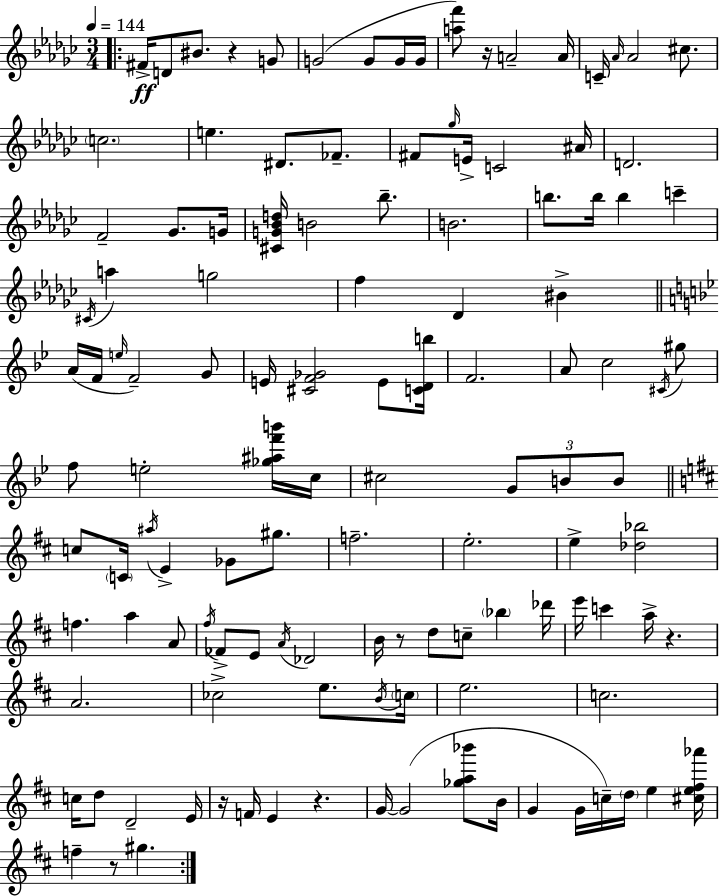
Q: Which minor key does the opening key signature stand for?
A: Eb minor